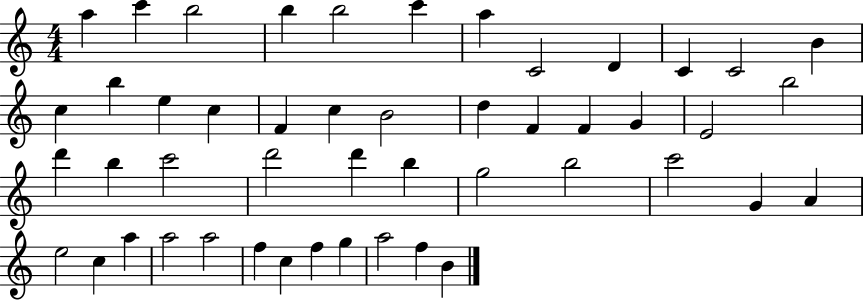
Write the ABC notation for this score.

X:1
T:
M:4/4
L:1/8
K:C
a2 c'2 b4 | b2 b4 c'2 | a2 C4 D2 | C2 C4 B2 |
c2 b2 e2 c2 | F2 c2 B4 | d2 F2 F2 G2 | E4 b4 |
d'2 b2 c'4 | d'4 d'2 b2 | g4 b4 | c'4 G2 A2 |
e4 c2 a2 | a4 a4 | f2 c2 f2 g2 | a4 f2 B2 |]